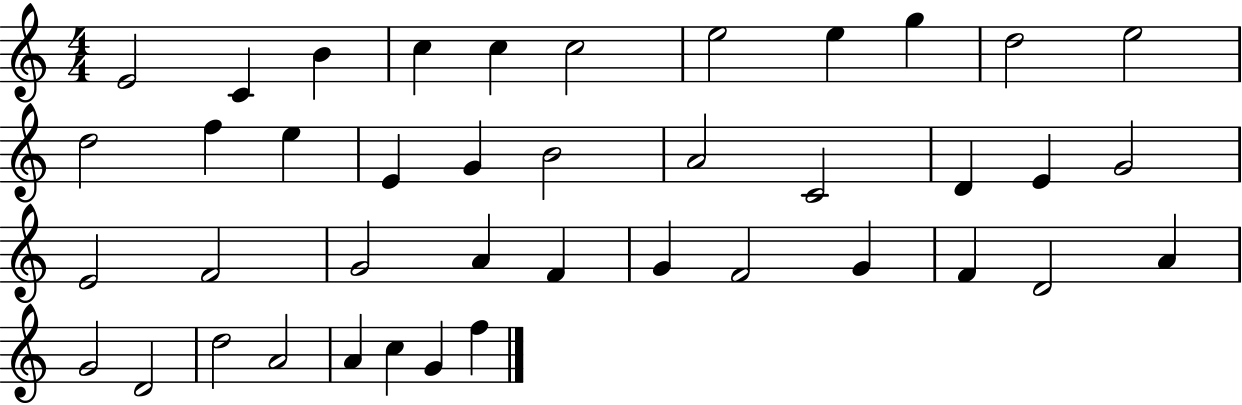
{
  \clef treble
  \numericTimeSignature
  \time 4/4
  \key c \major
  e'2 c'4 b'4 | c''4 c''4 c''2 | e''2 e''4 g''4 | d''2 e''2 | \break d''2 f''4 e''4 | e'4 g'4 b'2 | a'2 c'2 | d'4 e'4 g'2 | \break e'2 f'2 | g'2 a'4 f'4 | g'4 f'2 g'4 | f'4 d'2 a'4 | \break g'2 d'2 | d''2 a'2 | a'4 c''4 g'4 f''4 | \bar "|."
}